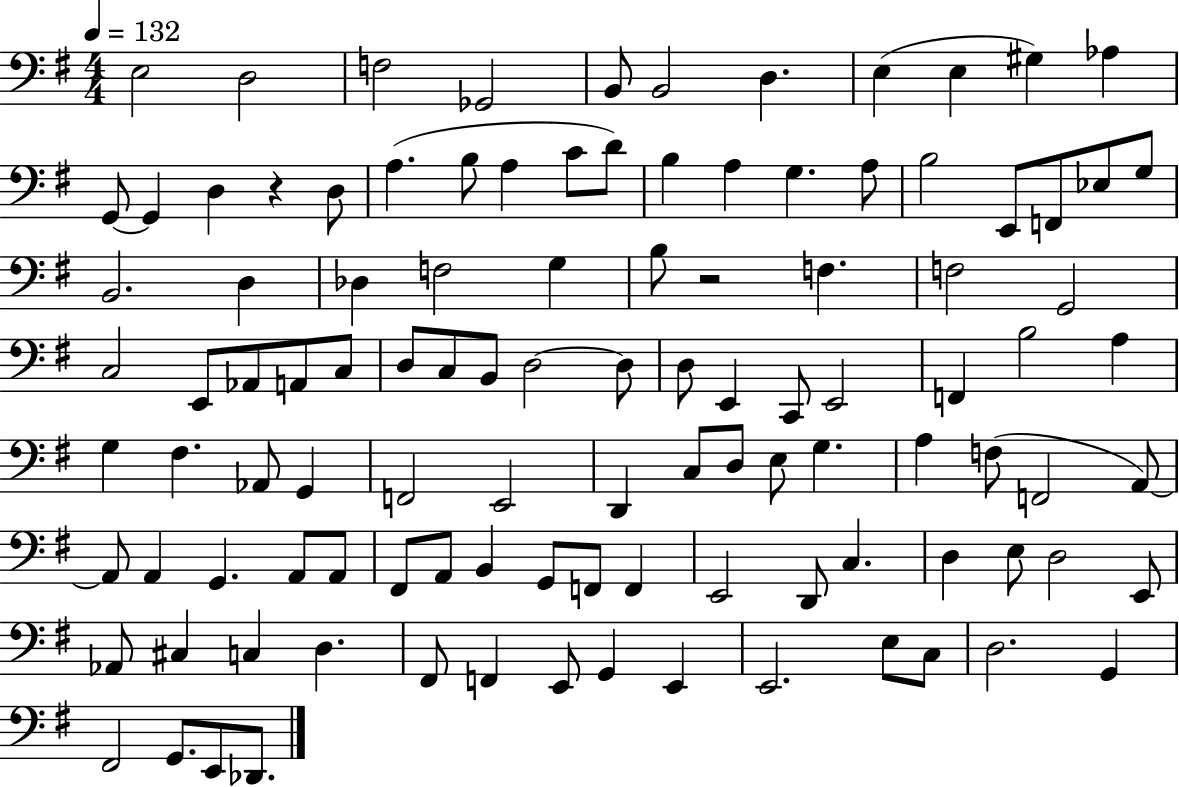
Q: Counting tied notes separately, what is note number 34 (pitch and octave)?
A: G3